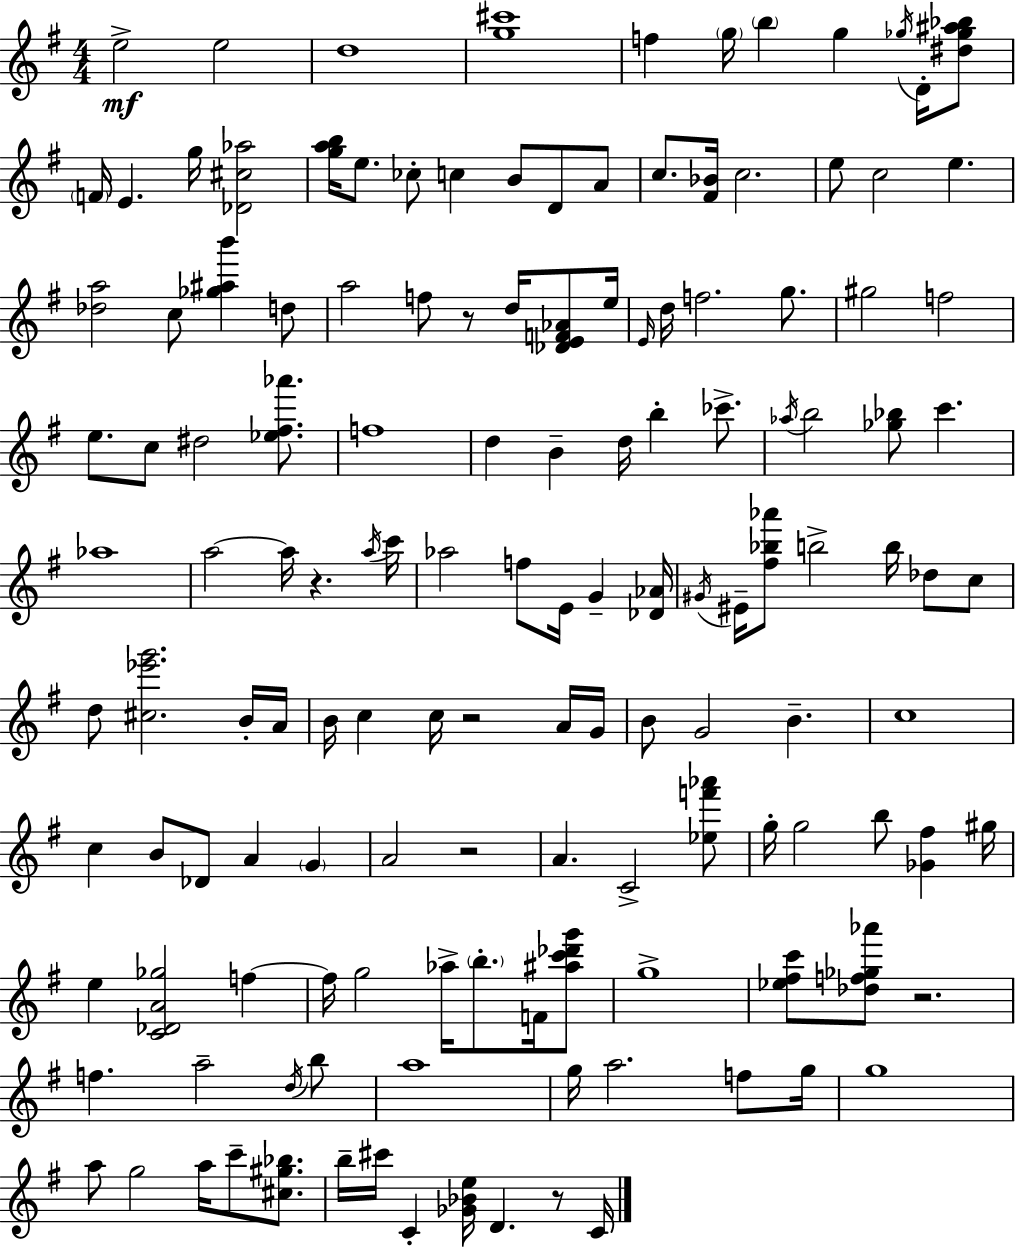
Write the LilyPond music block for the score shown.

{
  \clef treble
  \numericTimeSignature
  \time 4/4
  \key e \minor
  e''2->\mf e''2 | d''1 | <g'' cis'''>1 | f''4 \parenthesize g''16 \parenthesize b''4 g''4 \acciaccatura { ges''16 } d'16-. <dis'' ges'' ais'' bes''>8 | \break \parenthesize f'16 e'4. g''16 <des' cis'' aes''>2 | <g'' a'' b''>16 e''8. ces''8-. c''4 b'8 d'8 a'8 | c''8. <fis' bes'>16 c''2. | e''8 c''2 e''4. | \break <des'' a''>2 c''8 <ges'' ais'' b'''>4 d''8 | a''2 f''8 r8 d''16 <des' e' f' aes'>8 e''16 | \grace { e'16 } d''16 f''2. g''8. | gis''2 f''2 | \break e''8. c''8 dis''2 <ees'' fis'' aes'''>8. | f''1 | d''4 b'4-- d''16 b''4-. ces'''8.-> | \acciaccatura { aes''16 } b''2 <ges'' bes''>8 c'''4. | \break aes''1 | a''2~ a''16 r4. \acciaccatura { a''16 } c'''16 | aes''2 f''8 e'16 g'4-- <des' aes'>16 | \acciaccatura { gis'16 } eis'16-- <fis'' bes'' aes'''>8 b''2-> b''16 des''8 c''8 | \break d''8 <cis'' ees''' g'''>2. b'16-. a'16 | b'16 c''4 c''16 r2 a'16 g'16 | b'8 g'2 b'4.-- | c''1 | \break c''4 b'8 des'8 a'4 \parenthesize g'4 | a'2 r2 | a'4. c'2-> <ees'' f''' aes'''>8 | g''16-. g''2 b''8 <ges' fis''>4 gis''16 | \break e''4 <c' des' a' ges''>2 f''4~ | f''16 g''2 aes''16-> \parenthesize b''8.-. f'16 <ais'' c''' des''' g'''>8 | g''1-> | <ees'' fis'' c'''>8 <des'' f'' ges'' aes'''>8 r2. | \break f''4. a''2-- \acciaccatura { d''16 } b''8 | a''1 | g''16 a''2. f''8 g''16 | g''1 | \break a''8 g''2 a''16 c'''8-- <cis'' gis'' bes''>8. | b''16-- cis'''16 c'4-. <ges' bes' e''>16 d'4. r8 c'16 | \bar "|."
}